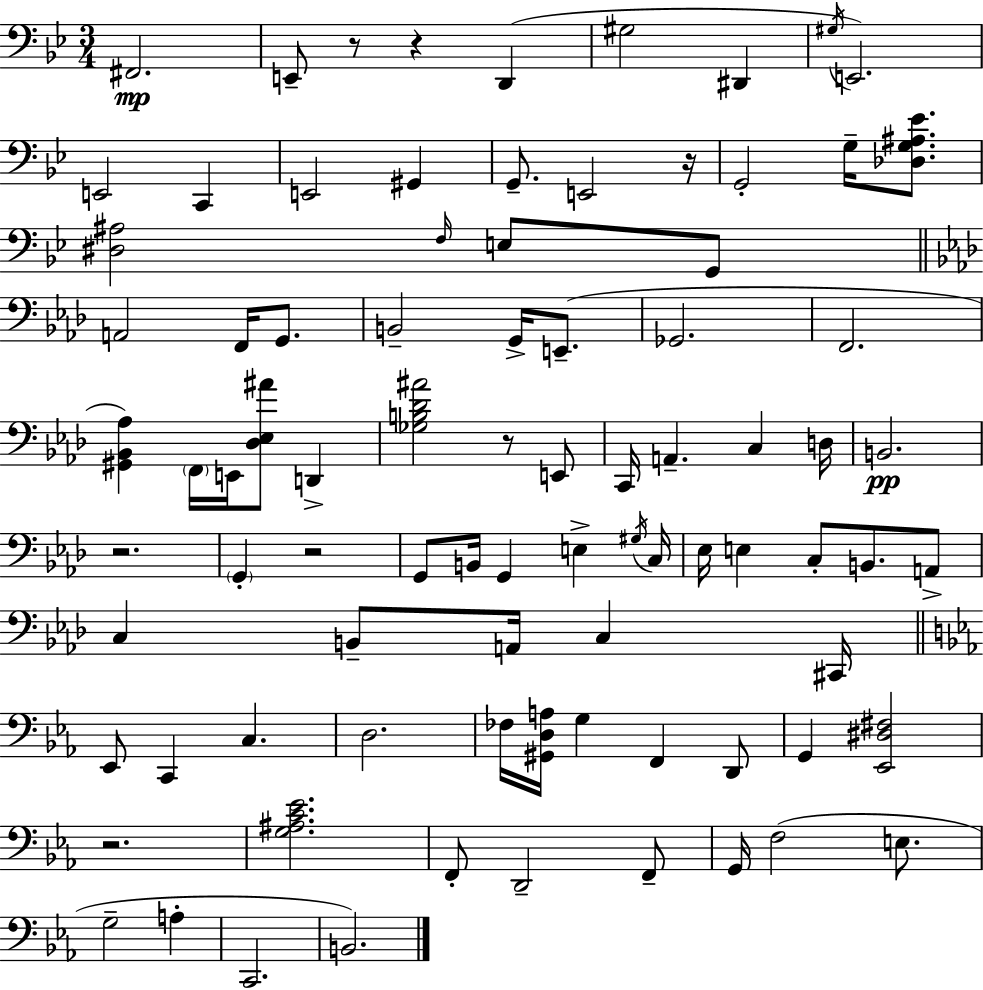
F#2/h. E2/e R/e R/q D2/q G#3/h D#2/q {G#3/s} E2/h. E2/h C2/q E2/h G#2/q G2/e. E2/h R/s G2/h G3/s [Db3,G3,A#3,Eb4]/e. [D#3,A#3]/h {F3/s} E3/e G2/e A2/h F2/s G2/e. B2/h G2/s E2/e. Gb2/h. F2/h. [G#2,Bb2,Ab3]/q F2/s E2/s [Db3,Eb3,A#4]/e D2/q [Gb3,B3,Db4,A#4]/h R/e E2/e C2/s A2/q. C3/q D3/s B2/h. R/h. G2/q R/h G2/e B2/s G2/q E3/q {G#3/s} C3/s Eb3/s E3/q C3/e B2/e. A2/e C3/q B2/e A2/s C3/q C#2/s Eb2/e C2/q C3/q. D3/h. Fb3/s [G#2,D3,A3]/s G3/q F2/q D2/e G2/q [Eb2,D#3,F#3]/h R/h. [G3,A#3,C4,Eb4]/h. F2/e D2/h F2/e G2/s F3/h E3/e. G3/h A3/q C2/h. B2/h.